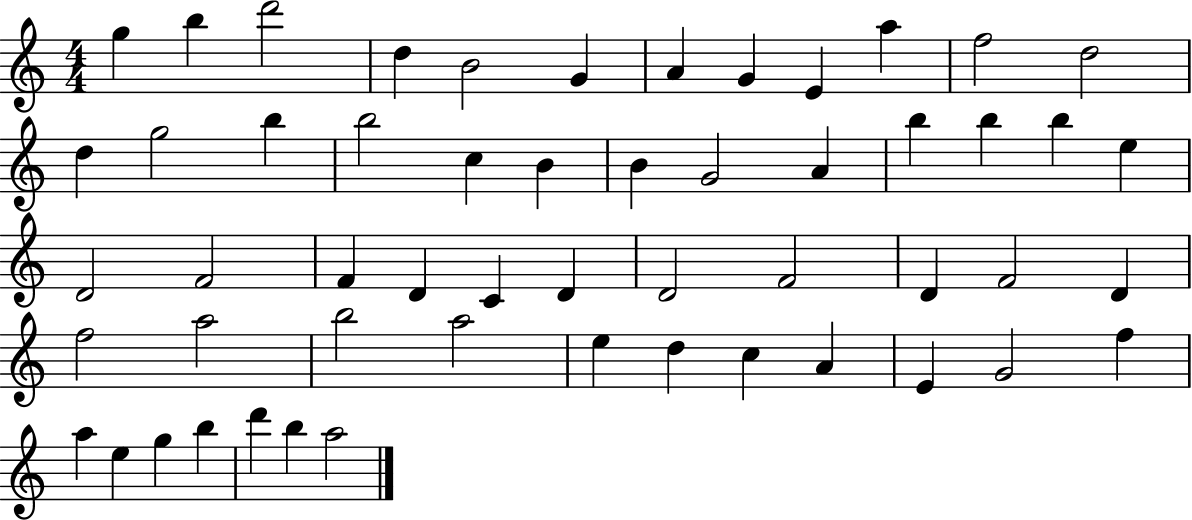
X:1
T:
M:4/4
L:1/8
K:C
g2 b2 d'4 | d2 B4 G2 | A2 G2 E2 a2 | f4 d4 |
d2 g4 b2 | b4 c2 B2 | B2 G4 A2 | b2 b2 b2 e2 |
D4 F4 | F2 D2 C2 D2 | D4 F4 | D2 F4 D2 |
f4 a4 | b4 a4 | e2 d2 c2 A2 | E2 G4 f2 |
a2 e2 g2 b2 | d'2 b2 a4 |]